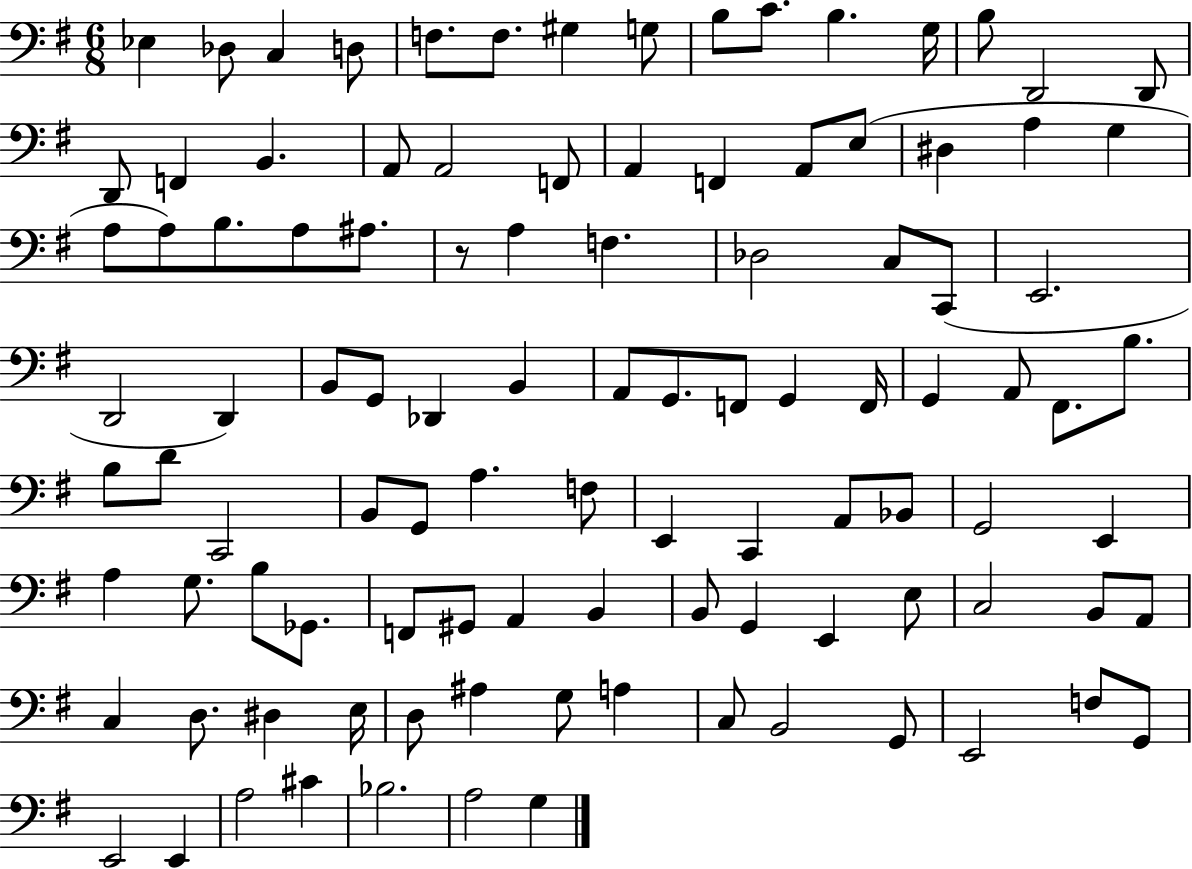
{
  \clef bass
  \numericTimeSignature
  \time 6/8
  \key g \major
  ees4 des8 c4 d8 | f8. f8. gis4 g8 | b8 c'8. b4. g16 | b8 d,2 d,8 | \break d,8 f,4 b,4. | a,8 a,2 f,8 | a,4 f,4 a,8 e8( | dis4 a4 g4 | \break a8 a8) b8. a8 ais8. | r8 a4 f4. | des2 c8 c,8( | e,2. | \break d,2 d,4) | b,8 g,8 des,4 b,4 | a,8 g,8. f,8 g,4 f,16 | g,4 a,8 fis,8. b8. | \break b8 d'8 c,2 | b,8 g,8 a4. f8 | e,4 c,4 a,8 bes,8 | g,2 e,4 | \break a4 g8. b8 ges,8. | f,8 gis,8 a,4 b,4 | b,8 g,4 e,4 e8 | c2 b,8 a,8 | \break c4 d8. dis4 e16 | d8 ais4 g8 a4 | c8 b,2 g,8 | e,2 f8 g,8 | \break e,2 e,4 | a2 cis'4 | bes2. | a2 g4 | \break \bar "|."
}